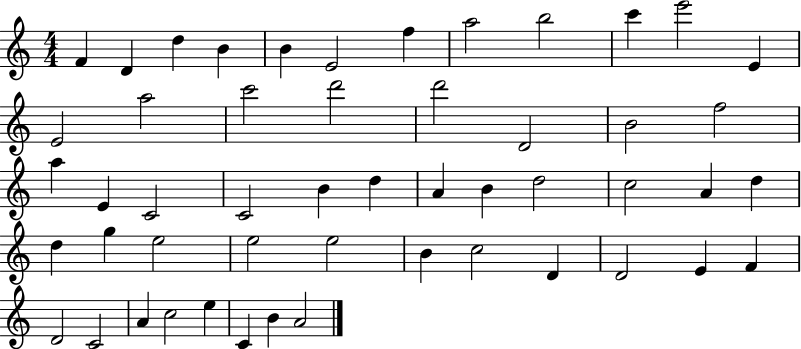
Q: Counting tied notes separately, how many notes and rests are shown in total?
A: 51